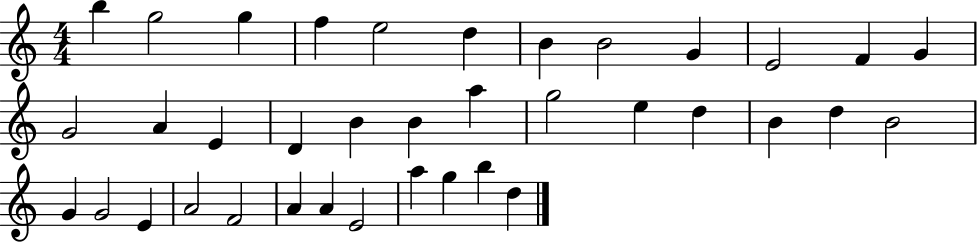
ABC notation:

X:1
T:
M:4/4
L:1/8
K:C
b2 g4 g2 | f2 e4 d2 | B2 B4 G2 | E4 F2 G2 |
G4 A2 E2 | D2 B2 B2 a2 | g4 e2 d2 | B2 d2 B4 |
G2 G4 E2 | A4 F4 | A2 A2 E4 | a2 g2 b2 d2 |]